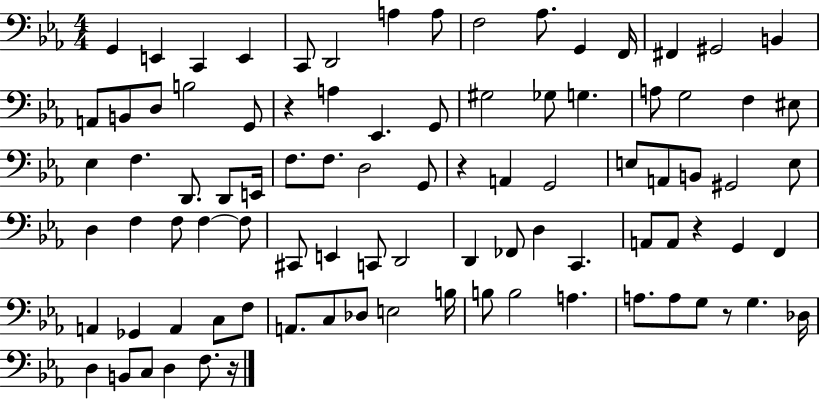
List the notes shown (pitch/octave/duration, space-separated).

G2/q E2/q C2/q E2/q C2/e D2/h A3/q A3/e F3/h Ab3/e. G2/q F2/s F#2/q G#2/h B2/q A2/e B2/e D3/e B3/h G2/e R/q A3/q Eb2/q. G2/e G#3/h Gb3/e G3/q. A3/e G3/h F3/q E#3/e Eb3/q F3/q. D2/e. D2/e E2/s F3/e. F3/e. D3/h G2/e R/q A2/q G2/h E3/e A2/e B2/e G#2/h E3/e D3/q F3/q F3/e F3/q F3/e C#2/e E2/q C2/e D2/h D2/q Fb2/e D3/q C2/q. A2/e A2/e R/q G2/q F2/q A2/q Gb2/q A2/q C3/e F3/e A2/e. C3/e Db3/e E3/h B3/s B3/e B3/h A3/q. A3/e. A3/e G3/e R/e G3/q. Db3/s D3/q B2/e C3/e D3/q F3/e. R/s